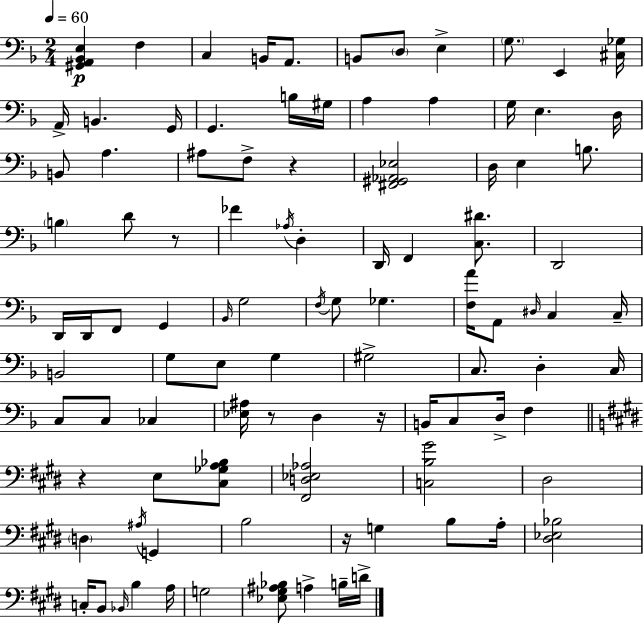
[G#2,A2,Bb2,E3]/q F3/q C3/q B2/s A2/e. B2/e D3/e E3/q G3/e. E2/q [C#3,Gb3]/s A2/s B2/q. G2/s G2/q. B3/s G#3/s A3/q A3/q G3/s E3/q. D3/s B2/e A3/q. A#3/e F3/e R/q [F#2,G#2,Ab2,Eb3]/h D3/s E3/q B3/e. B3/q D4/e R/e Fb4/q {Ab3/s} D3/q D2/s F2/q [C3,D#4]/e. D2/h D2/s D2/s F2/e G2/q {Bb2/s} G3/h {F3/s} G3/e Gb3/q. [F3,A4]/s A2/e {D#3/s} C3/q C3/s B2/h G3/e E3/e G3/q G#3/h C3/e. D3/q C3/s C3/e C3/e Cb3/q [Eb3,A#3]/s R/e D3/q R/s B2/s C3/e D3/s F3/q R/q E3/e [C#3,Gb3,A3,Bb3]/e [F#2,D3,Eb3,Ab3]/h [C3,B3,G#4]/h D#3/h D3/q {A#3/s} G2/q B3/h R/s G3/q B3/e A3/s [D#3,Eb3,Bb3]/h C3/s B2/e {Bb2/s} B3/q A3/s G3/h [Eb3,G#3,A#3,Bb3]/e A3/q B3/s D4/s